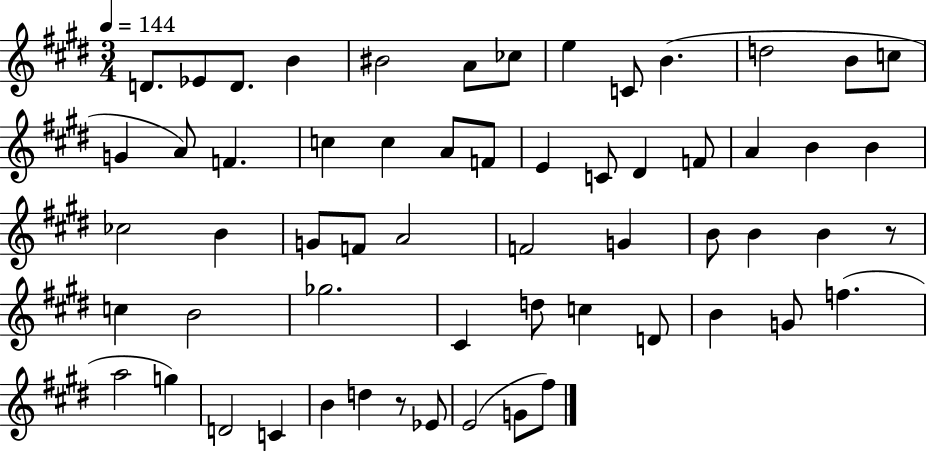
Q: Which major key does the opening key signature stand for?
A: E major